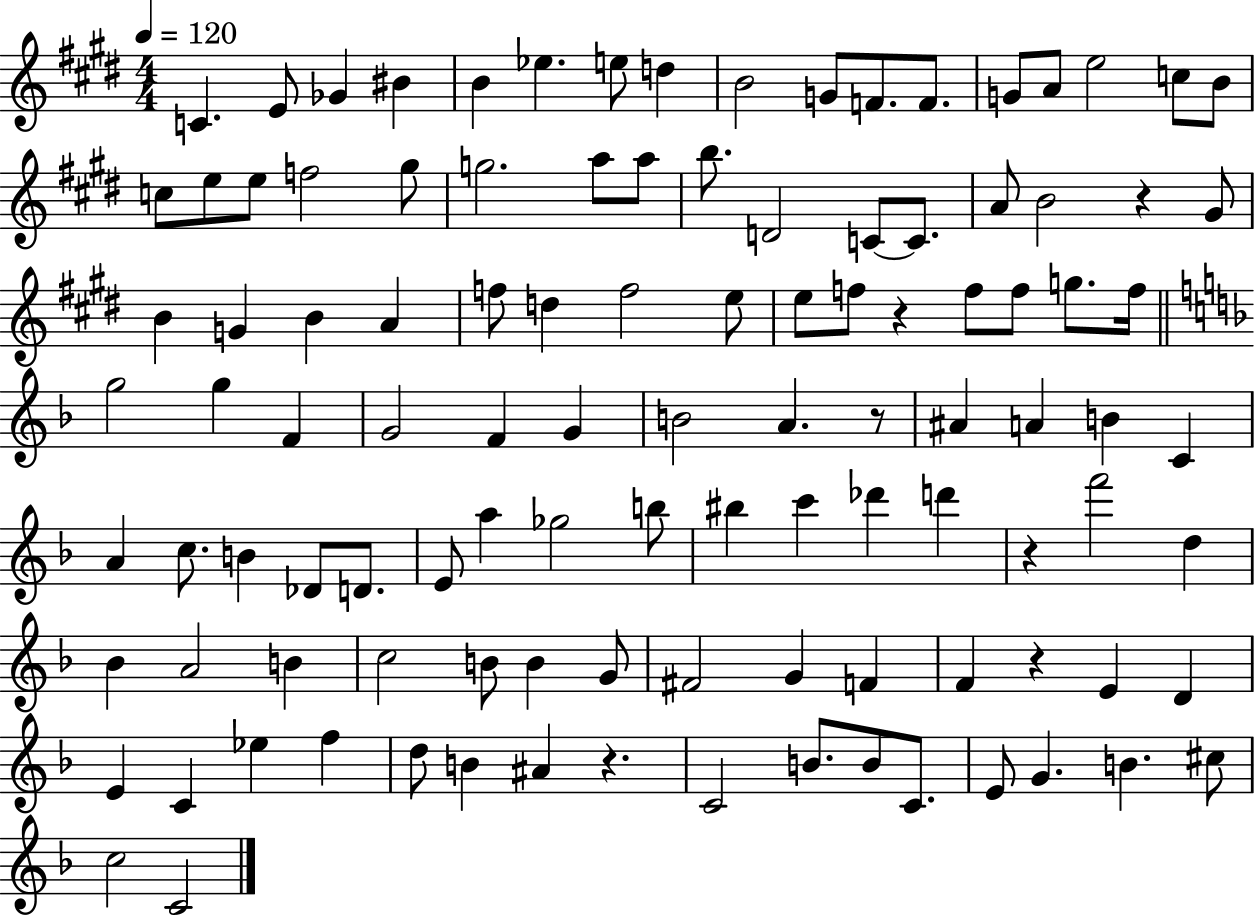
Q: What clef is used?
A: treble